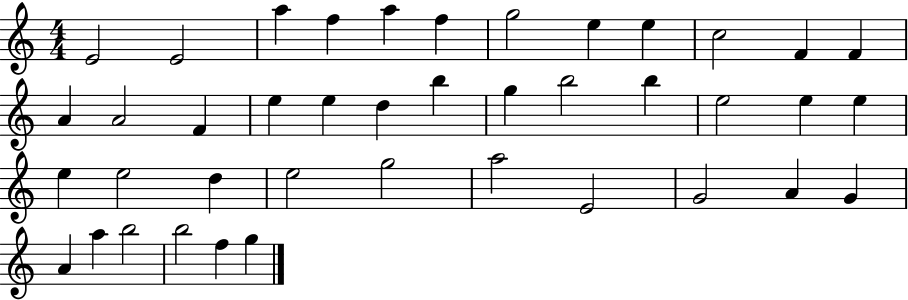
E4/h E4/h A5/q F5/q A5/q F5/q G5/h E5/q E5/q C5/h F4/q F4/q A4/q A4/h F4/q E5/q E5/q D5/q B5/q G5/q B5/h B5/q E5/h E5/q E5/q E5/q E5/h D5/q E5/h G5/h A5/h E4/h G4/h A4/q G4/q A4/q A5/q B5/h B5/h F5/q G5/q